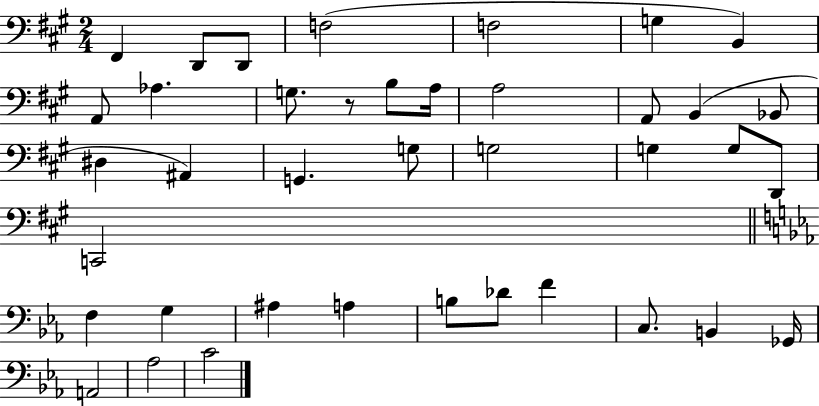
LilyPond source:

{
  \clef bass
  \numericTimeSignature
  \time 2/4
  \key a \major
  fis,4 d,8 d,8 | f2( | f2 | g4 b,4) | \break a,8 aes4. | g8. r8 b8 a16 | a2 | a,8 b,4( bes,8 | \break dis4 ais,4) | g,4. g8 | g2 | g4 g8 d,8 | \break c,2 | \bar "||" \break \key c \minor f4 g4 | ais4 a4 | b8 des'8 f'4 | c8. b,4 ges,16 | \break a,2 | aes2 | c'2 | \bar "|."
}